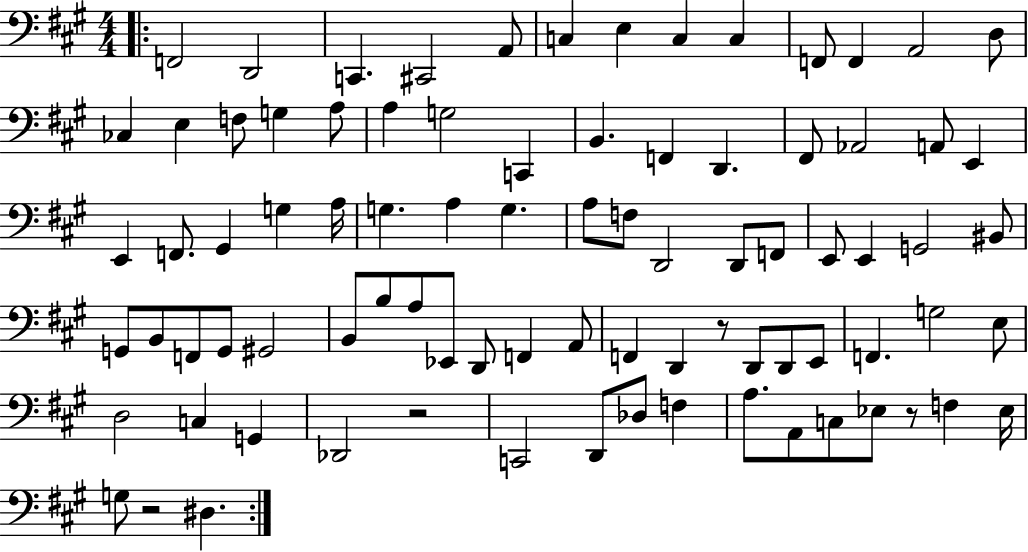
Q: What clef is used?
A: bass